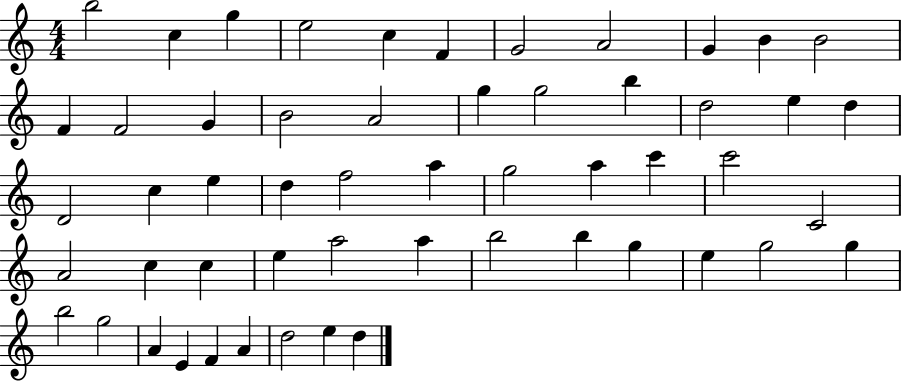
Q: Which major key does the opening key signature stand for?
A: C major